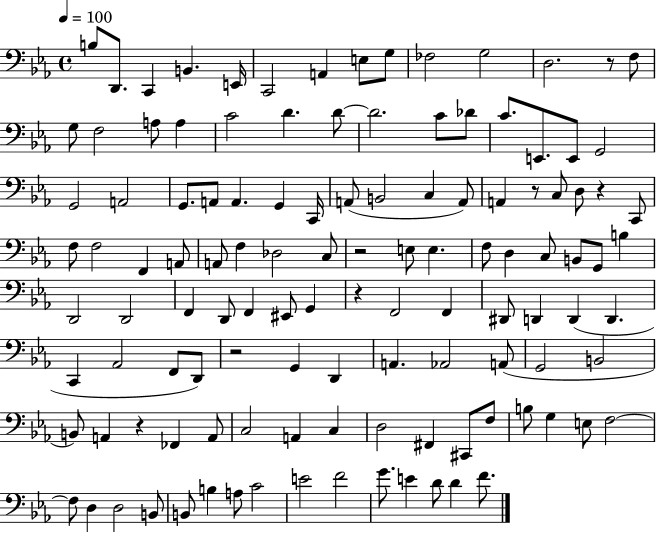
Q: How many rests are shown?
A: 7